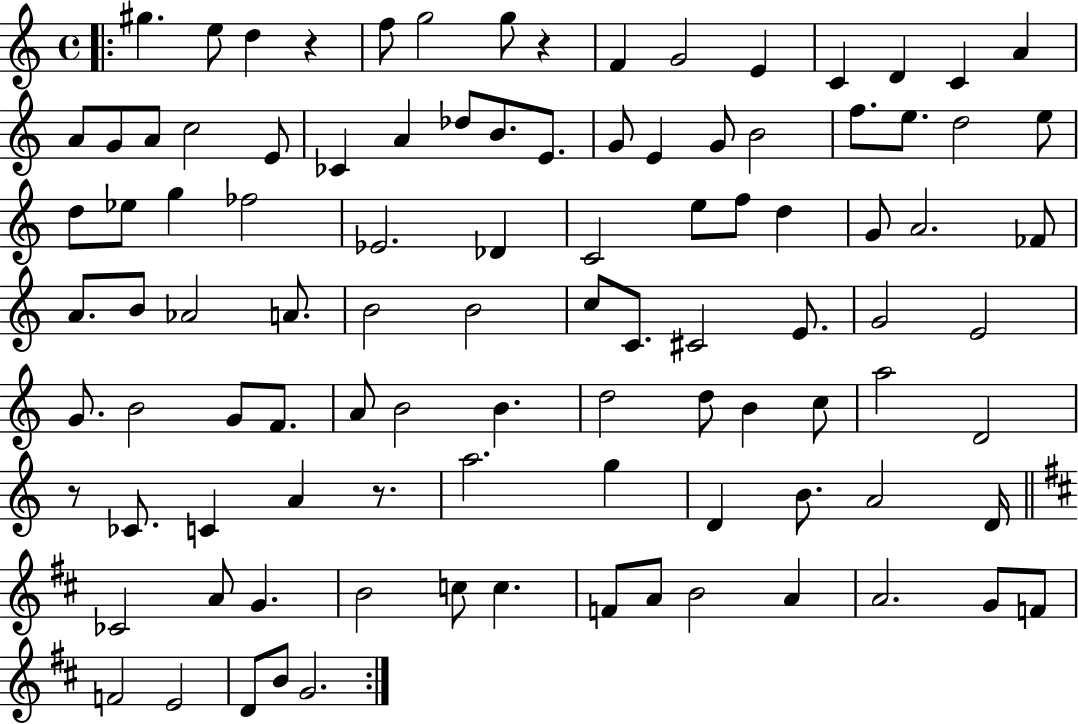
G#5/q. E5/e D5/q R/q F5/e G5/h G5/e R/q F4/q G4/h E4/q C4/q D4/q C4/q A4/q A4/e G4/e A4/e C5/h E4/e Cb4/q A4/q Db5/e B4/e. E4/e. G4/e E4/q G4/e B4/h F5/e. E5/e. D5/h E5/e D5/e Eb5/e G5/q Fb5/h Eb4/h. Db4/q C4/h E5/e F5/e D5/q G4/e A4/h. Fb4/e A4/e. B4/e Ab4/h A4/e. B4/h B4/h C5/e C4/e. C#4/h E4/e. G4/h E4/h G4/e. B4/h G4/e F4/e. A4/e B4/h B4/q. D5/h D5/e B4/q C5/e A5/h D4/h R/e Cb4/e. C4/q A4/q R/e. A5/h. G5/q D4/q B4/e. A4/h D4/s Cb4/h A4/e G4/q. B4/h C5/e C5/q. F4/e A4/e B4/h A4/q A4/h. G4/e F4/e F4/h E4/h D4/e B4/e G4/h.